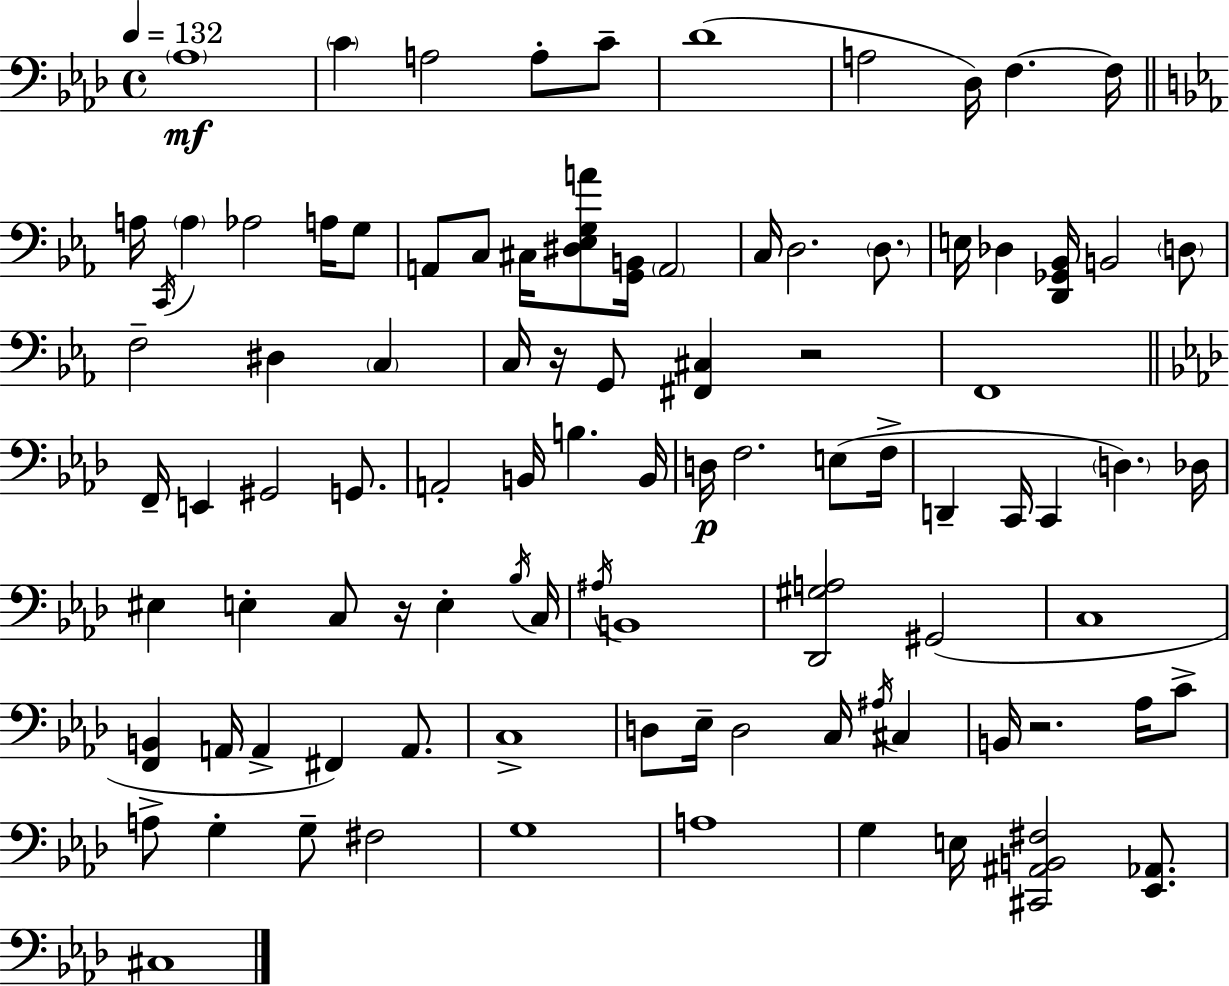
{
  \clef bass
  \time 4/4
  \defaultTimeSignature
  \key aes \major
  \tempo 4 = 132
  \parenthesize aes1\mf | \parenthesize c'4 a2 a8-. c'8-- | des'1( | a2 des16) f4.~ f16 | \break \bar "||" \break \key c \minor a16 \acciaccatura { c,16 } \parenthesize a4 aes2 a16 g8 | a,8 c8 cis16 <dis ees g a'>8 <g, b,>16 \parenthesize a,2 | c16 d2. \parenthesize d8. | e16 des4 <d, ges, bes,>16 b,2 \parenthesize d8 | \break f2-- dis4 \parenthesize c4 | c16 r16 g,8 <fis, cis>4 r2 | f,1 | \bar "||" \break \key aes \major f,16-- e,4 gis,2 g,8. | a,2-. b,16 b4. b,16 | d16\p f2. e8( f16-> | d,4-- c,16 c,4 \parenthesize d4.) des16 | \break eis4 e4-. c8 r16 e4-. \acciaccatura { bes16 } c16 | \acciaccatura { ais16 } b,1 | <des, gis a>2 gis,2( | c1 | \break <f, b,>4 a,16 a,4-> fis,4) a,8. | c1-> | d8 ees16-- d2 c16 \acciaccatura { ais16 } cis4 | b,16 r2. aes16 c'8-> | \break a8-> g4-. g8-- fis2 | g1 | a1 | g4 e16 <cis, ais, b, fis>2 <ees, aes,>8. | \break cis1 | \bar "|."
}